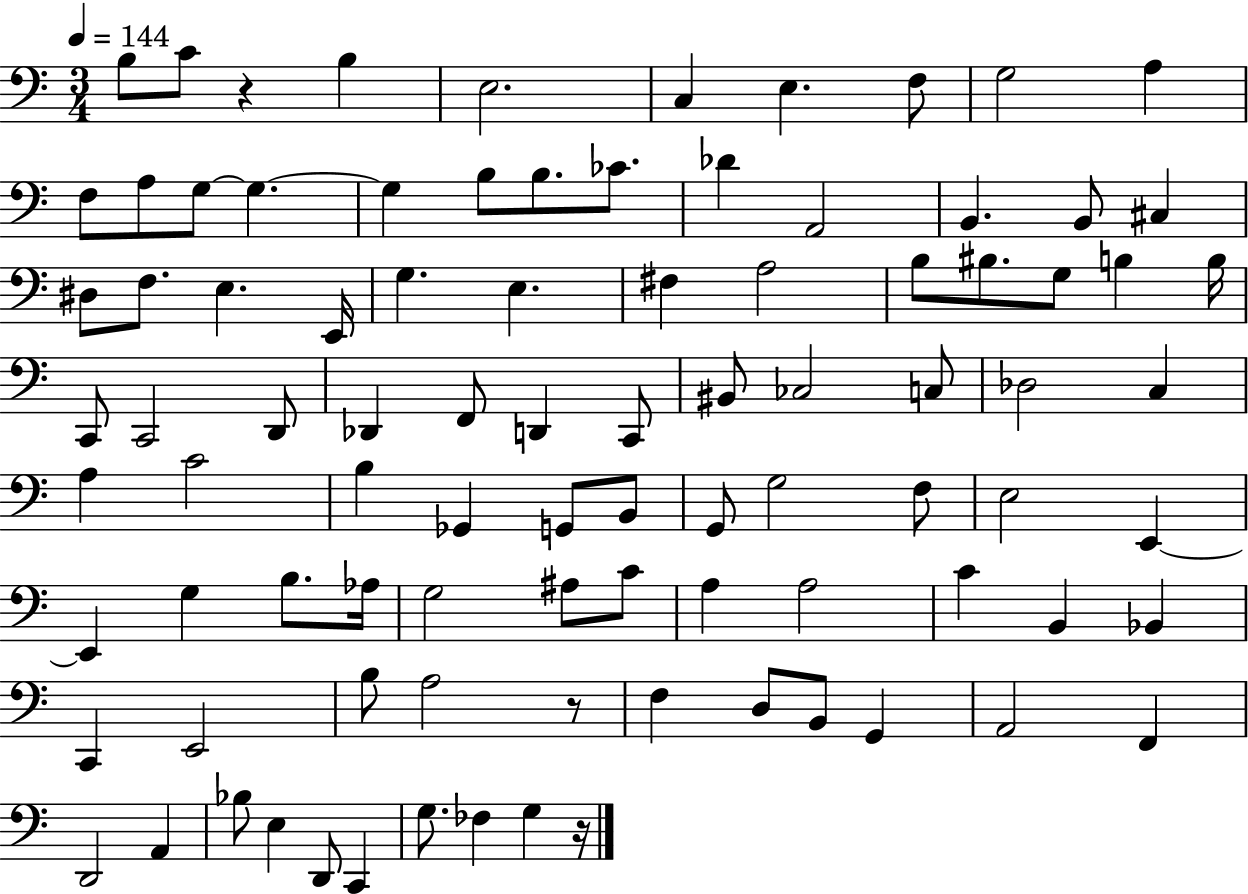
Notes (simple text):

B3/e C4/e R/q B3/q E3/h. C3/q E3/q. F3/e G3/h A3/q F3/e A3/e G3/e G3/q. G3/q B3/e B3/e. Cb4/e. Db4/q A2/h B2/q. B2/e C#3/q D#3/e F3/e. E3/q. E2/s G3/q. E3/q. F#3/q A3/h B3/e B#3/e. G3/e B3/q B3/s C2/e C2/h D2/e Db2/q F2/e D2/q C2/e B#2/e Cb3/h C3/e Db3/h C3/q A3/q C4/h B3/q Gb2/q G2/e B2/e G2/e G3/h F3/e E3/h E2/q E2/q G3/q B3/e. Ab3/s G3/h A#3/e C4/e A3/q A3/h C4/q B2/q Bb2/q C2/q E2/h B3/e A3/h R/e F3/q D3/e B2/e G2/q A2/h F2/q D2/h A2/q Bb3/e E3/q D2/e C2/q G3/e. Fb3/q G3/q R/s